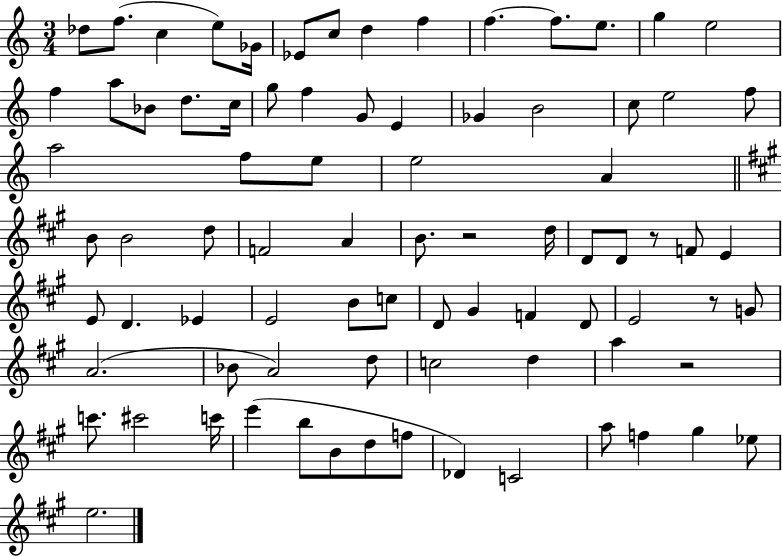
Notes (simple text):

Db5/e F5/e. C5/q E5/e Gb4/s Eb4/e C5/e D5/q F5/q F5/q. F5/e. E5/e. G5/q E5/h F5/q A5/e Bb4/e D5/e. C5/s G5/e F5/q G4/e E4/q Gb4/q B4/h C5/e E5/h F5/e A5/h F5/e E5/e E5/h A4/q B4/e B4/h D5/e F4/h A4/q B4/e. R/h D5/s D4/e D4/e R/e F4/e E4/q E4/e D4/q. Eb4/q E4/h B4/e C5/e D4/e G#4/q F4/q D4/e E4/h R/e G4/e A4/h. Bb4/e A4/h D5/e C5/h D5/q A5/q R/h C6/e. C#6/h C6/s E6/q B5/e B4/e D5/e F5/e Db4/q C4/h A5/e F5/q G#5/q Eb5/e E5/h.